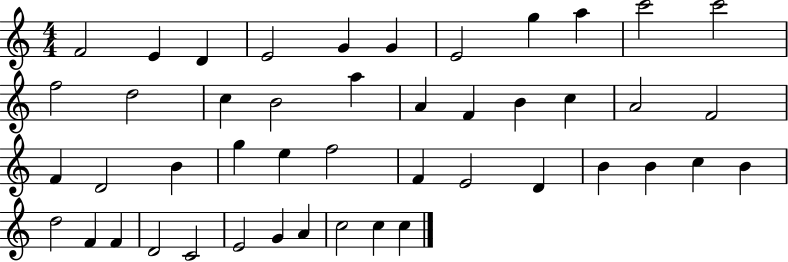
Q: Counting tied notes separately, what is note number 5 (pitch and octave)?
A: G4